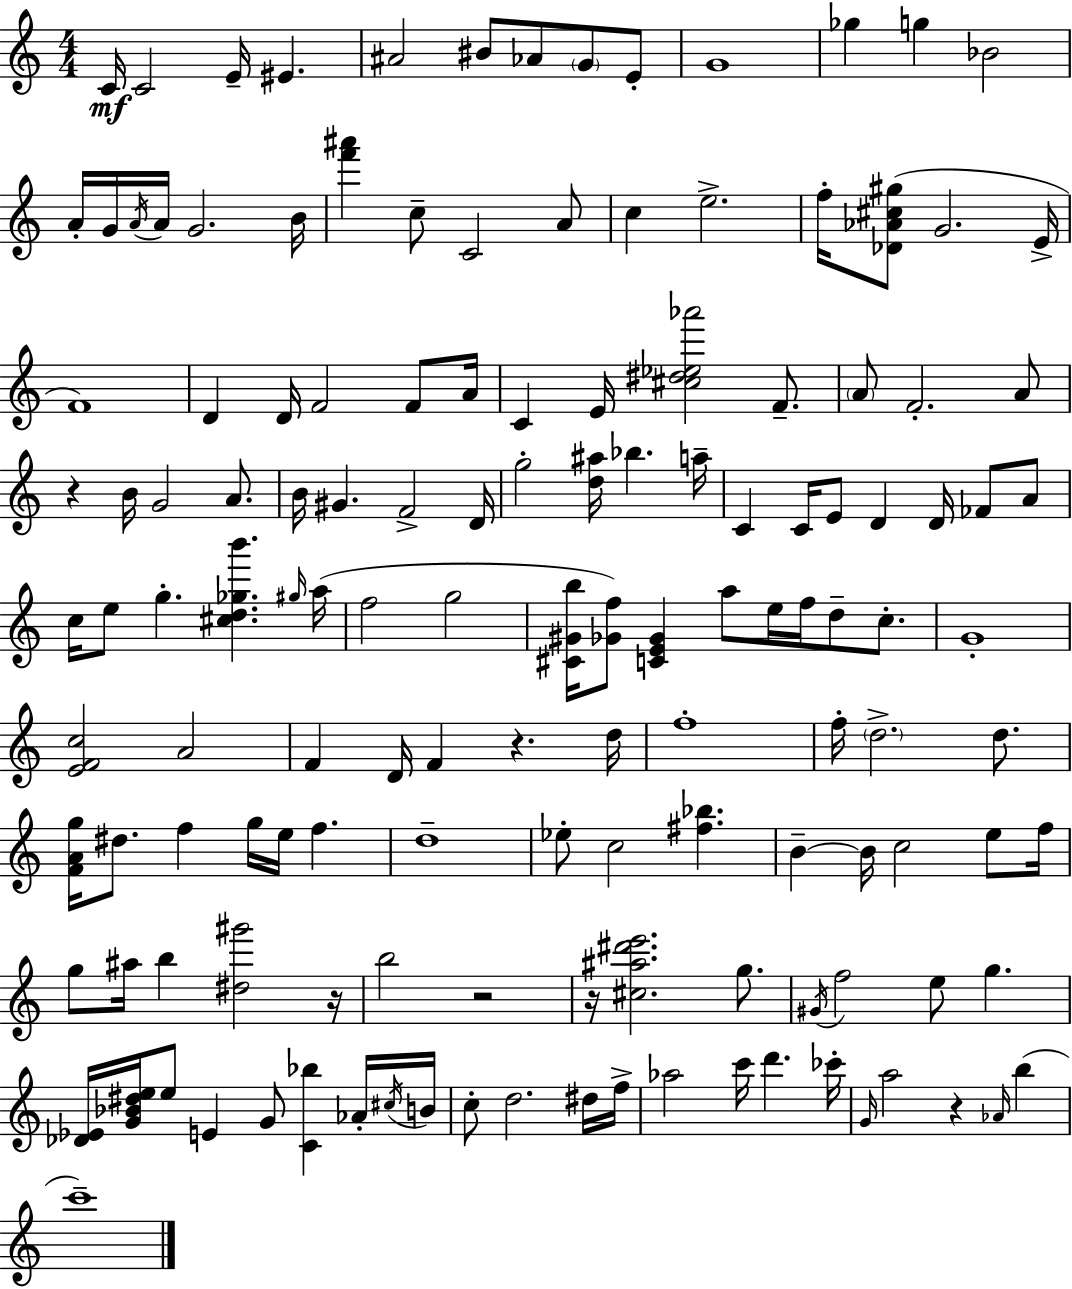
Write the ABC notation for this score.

X:1
T:
M:4/4
L:1/8
K:C
!mf!C/2 C4 !tenuto!E/2 ^E3 | ^A4 ^B _A G .E | G8 | _g2 =g2 _B4 |
.A/2 G/2 {/A/2} A/2 G6 B/2 | [f'^a']2 !tenuto!c C4 =A | c2 !accent!e6 | .f/2 ([_D_A^c^g] =G6 !accent!E/2 |
F8) | D2 D/2 F4 F A/2 | C2 E/2 [^c^d_e_a']4 !tenuto!F3/2 | A .F6 A |
z2 B/2 G4 A3/2 | B/2 ^G3 !accent!F4 D/2 | .g4 [d^a]/2 _b3 !tenuto!=a/2 | C2 C/2 E D2 D/2 _F A |
c/2 e .g3 [^cd_gb']3 {^g/2} (a/2 | f4 g4 | [^C^Gb]/2 [_Gf]) [=CE_G]2 a e/2 f/2 !tenuto!d .=c3/2 | .G8 |
[EFc]4 A4 | F2 D/2 F2 z3 d/2 | .f8 | .f/2 !accent!d6 d3/2 |
[FAg]/2 ^d3/2 f2 g/2 e/2 f3 | !tenuto!d8 | ._e c4 [^f_b]3 | !tenuto!B2- B/2 c4 e f/2 |
g ^a/2 b2 [^d^g']4 z/2 | b4 z4 | z/2 [^c^a^d'e']6 g3/2 | {/^G/2} f4 e =g3 |
[_D_E]/2 [G_B^d=e]/2 =e =E2 G [C_b]2 ._A/2 {/^c/2} =B/2 | .c d6 ^d/2 !accent!f/2 | _a4 c'/2 d'3 ._c'/2 | {G/2} a4 z2 {_A/2} (b2 |
!tenuto!c'8) |]